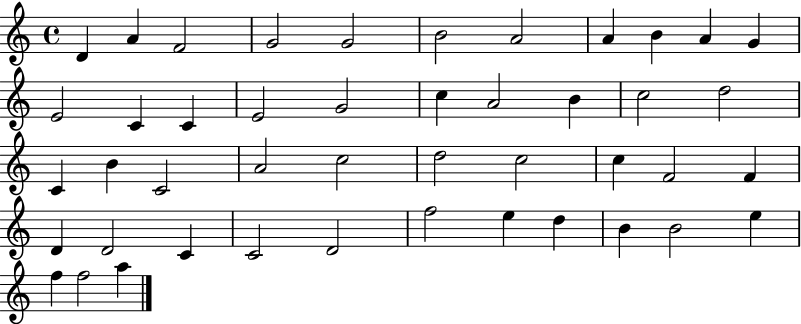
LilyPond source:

{
  \clef treble
  \time 4/4
  \defaultTimeSignature
  \key c \major
  d'4 a'4 f'2 | g'2 g'2 | b'2 a'2 | a'4 b'4 a'4 g'4 | \break e'2 c'4 c'4 | e'2 g'2 | c''4 a'2 b'4 | c''2 d''2 | \break c'4 b'4 c'2 | a'2 c''2 | d''2 c''2 | c''4 f'2 f'4 | \break d'4 d'2 c'4 | c'2 d'2 | f''2 e''4 d''4 | b'4 b'2 e''4 | \break f''4 f''2 a''4 | \bar "|."
}